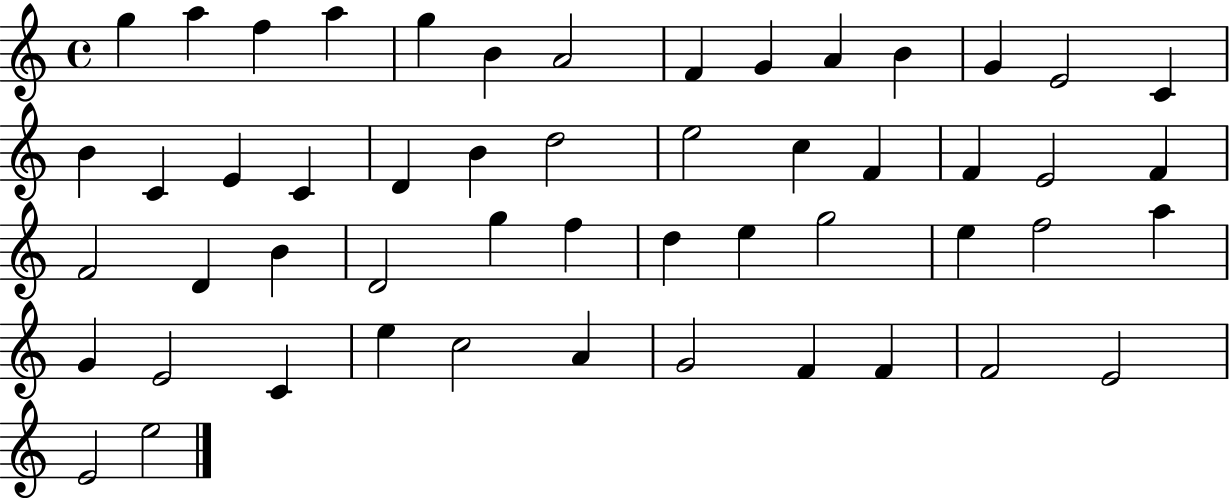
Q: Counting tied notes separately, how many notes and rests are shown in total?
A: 52